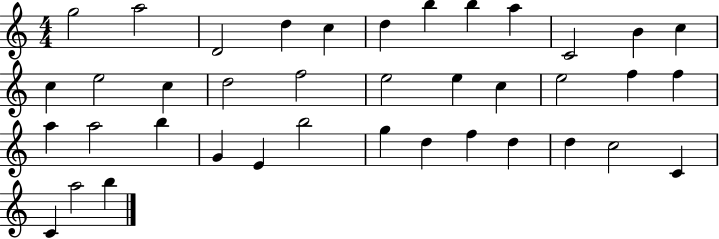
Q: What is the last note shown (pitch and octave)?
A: B5